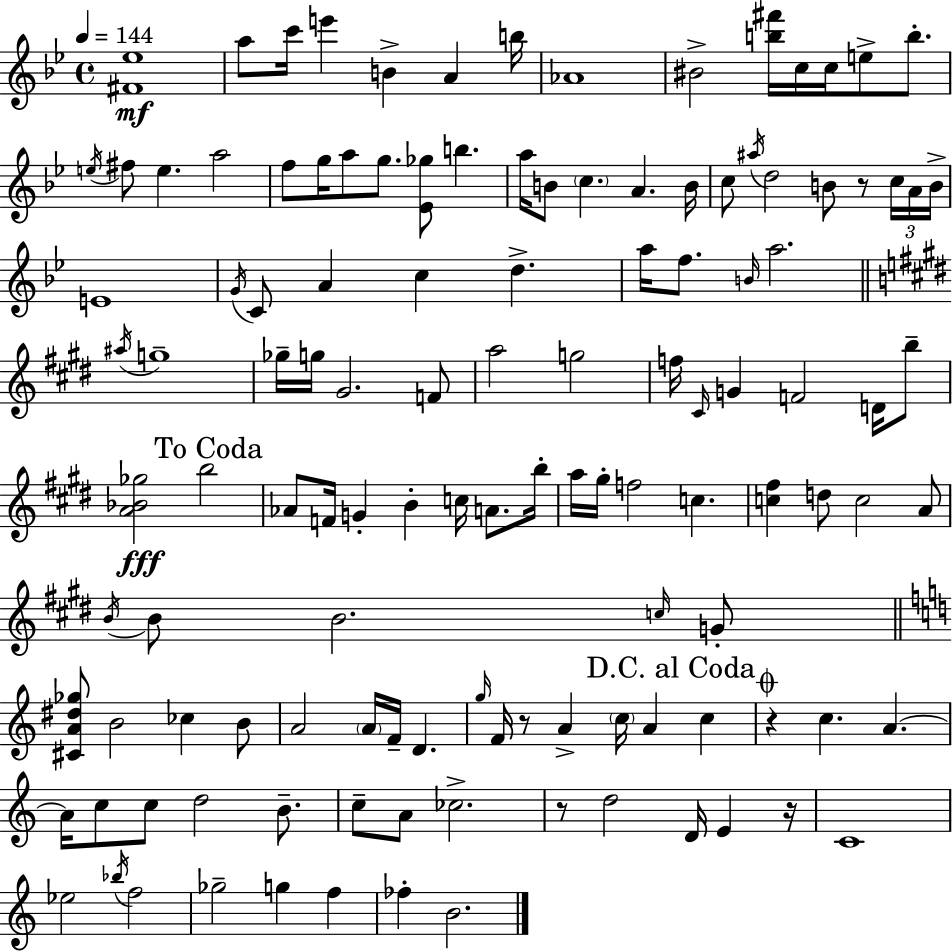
X:1
T:
M:C
L:1/8
Q:1/4=144
K:Gm
!mf![^Fe]8 | a c'/2 =e'2 !accent!=B2 A2 =b/2 | _A8 | !accent!^B4 [=b^f']/2 c/2 c/2 !accent!=e .=b3/2 |
{/=e/2} ^f =e3 a4 | f g/2 a g3/2 [E_g] =b3 | a/2 =B c3 A3 =B/2 | c {/^a/2} d4 =B z (3c/2 =A/2 !accent!=B/2 |
=E8 | {/G/2} C A2 c2 !accent!d3 | a/2 f3/2 {=B/2} a6 ||
K:E
{/^a/2} !tenuto!=g8 | !tenuto!_g/2 =g/2 ^G6 =F | a4 =g4 | =f/2 {C/2} =G2 =F4 =D/2 !tenuto!b |
!fff![A_B_g]4 =b4 "^To Coda"| _A =F/2 .=G2 .B2 =c/2 =A3/2 .b/2 | a/2 .g/2 =f4 =c3 | [=cf]2 =d =c4 A |
{/B/2} B B6 {=c/2} .=G ||
K:C
[^CA^d_g] B4 _c2 B | A4 A/2 !tenuto!F/2 D3 | {g/2} F/2 z !accent!A2 c/2 A2 c2 "^D.C. al Coda"| !coda!z2 c3 A3- |
A/2 c c d4 !tenuto!B3/2 | !tenuto!c A !accent!_c6 | z d4 D/2 E2 z/2 | C8 |
_e4 {/_b/2} f4 | !tenuto!_g4 =g2 f2 | ._f2 B6 |]